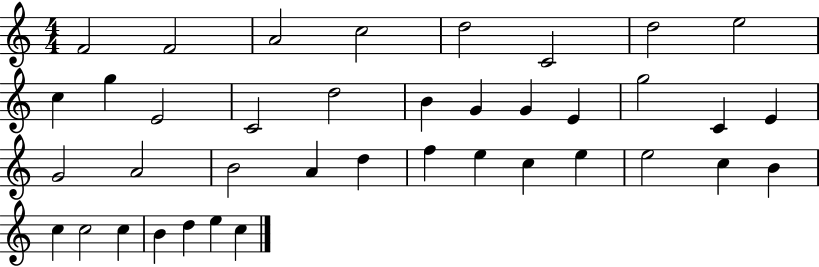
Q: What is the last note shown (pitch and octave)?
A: C5